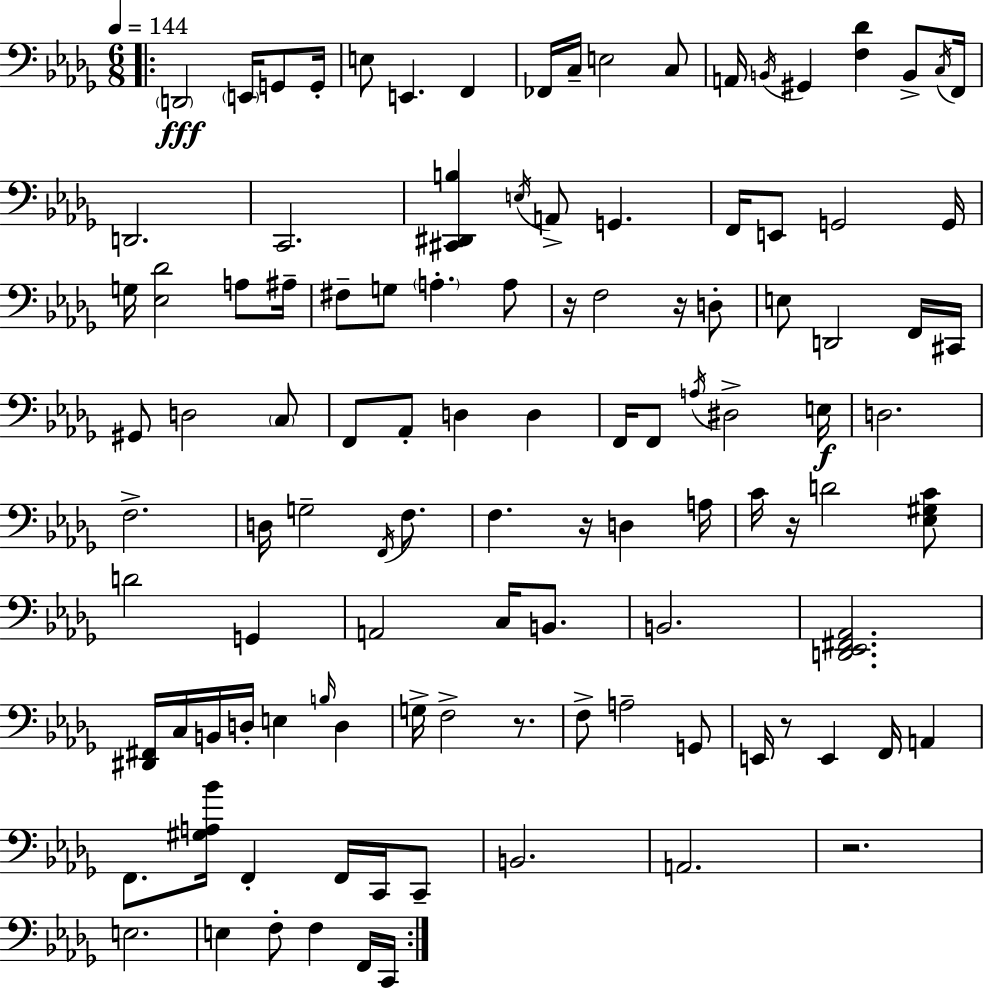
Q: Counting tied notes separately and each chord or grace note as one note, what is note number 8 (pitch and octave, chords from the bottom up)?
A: Fb2